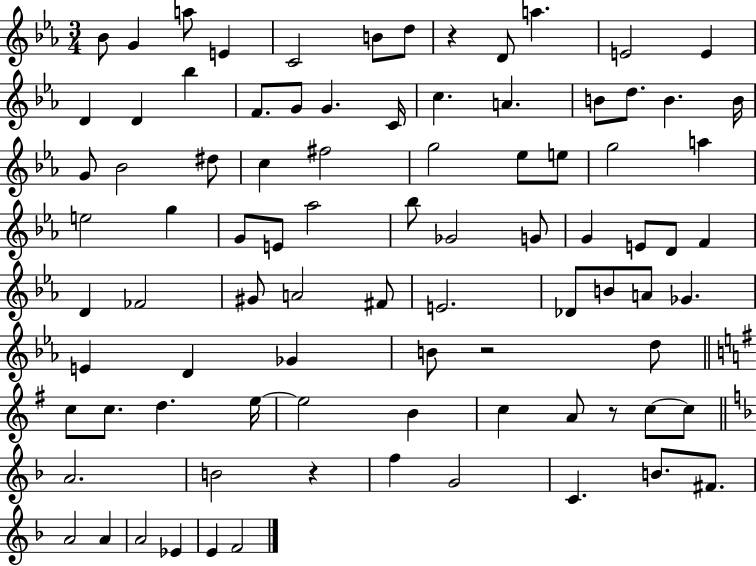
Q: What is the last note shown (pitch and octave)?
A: F4